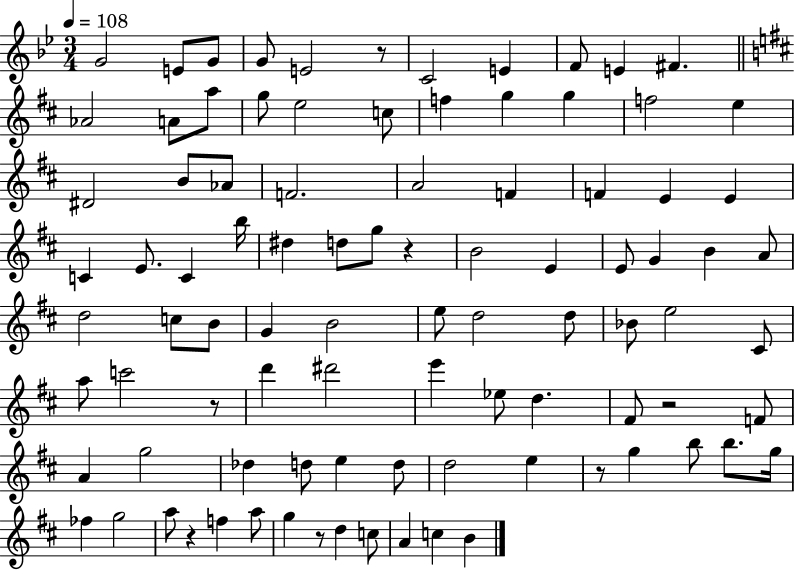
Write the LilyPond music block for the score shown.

{
  \clef treble
  \numericTimeSignature
  \time 3/4
  \key bes \major
  \tempo 4 = 108
  g'2 e'8 g'8 | g'8 e'2 r8 | c'2 e'4 | f'8 e'4 fis'4. | \break \bar "||" \break \key d \major aes'2 a'8 a''8 | g''8 e''2 c''8 | f''4 g''4 g''4 | f''2 e''4 | \break dis'2 b'8 aes'8 | f'2. | a'2 f'4 | f'4 e'4 e'4 | \break c'4 e'8. c'4 b''16 | dis''4 d''8 g''8 r4 | b'2 e'4 | e'8 g'4 b'4 a'8 | \break d''2 c''8 b'8 | g'4 b'2 | e''8 d''2 d''8 | bes'8 e''2 cis'8 | \break a''8 c'''2 r8 | d'''4 dis'''2 | e'''4 ees''8 d''4. | fis'8 r2 f'8 | \break a'4 g''2 | des''4 d''8 e''4 d''8 | d''2 e''4 | r8 g''4 b''8 b''8. g''16 | \break fes''4 g''2 | a''8 r4 f''4 a''8 | g''4 r8 d''4 c''8 | a'4 c''4 b'4 | \break \bar "|."
}